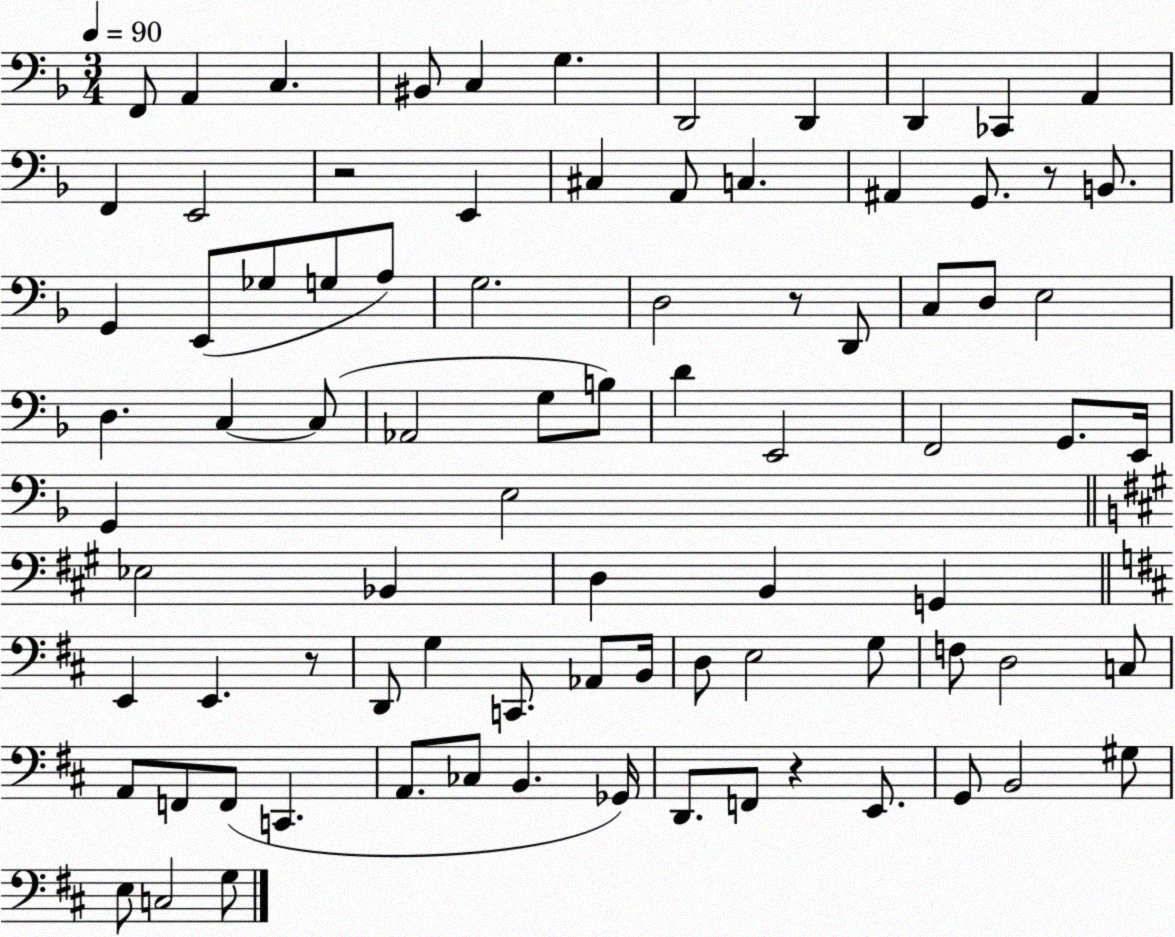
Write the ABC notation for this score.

X:1
T:
M:3/4
L:1/8
Q:1/4=90
K:F clef=bass
F,, A,,2 C,3 | ^B,, C,2 G,3 | D,,4 D,,2 | D,,2 _C,,2 A,,2 |
F,,2 E,,4 | z4 E,,2 | ^C,2 A,, =C,3 | ^A,,2 G,,3/2 z =B,,3/2 |
G,,2 (E,, _G, =G, A,) | G,6 | D,4 z D,, | C, D, E,4 |
D,3 C,2- (C, | _A,,4 G, =B,) | D2 E,,4 | F,,4 G,,3/2 E,,/2 |
G,,2 E,4 ||
K:A clef=bass
_E,4 _B,,2 | D,2 B,,2 =G,,2 ||
K:D clef=bass
E,,2 E,,3 z | D,, G,2 =C,,3/2 _A,, B,,/2 | D, E,4 G, | =F, D,4 =C, |
A,, =F,, (=F,, =C,,3 | A,,3/2 _C, B,,3 _G,,/2) | D,,3/2 =F,, z2 E,,3/2 | G,, B,,4 ^G, |
E, =C,4 G, |]